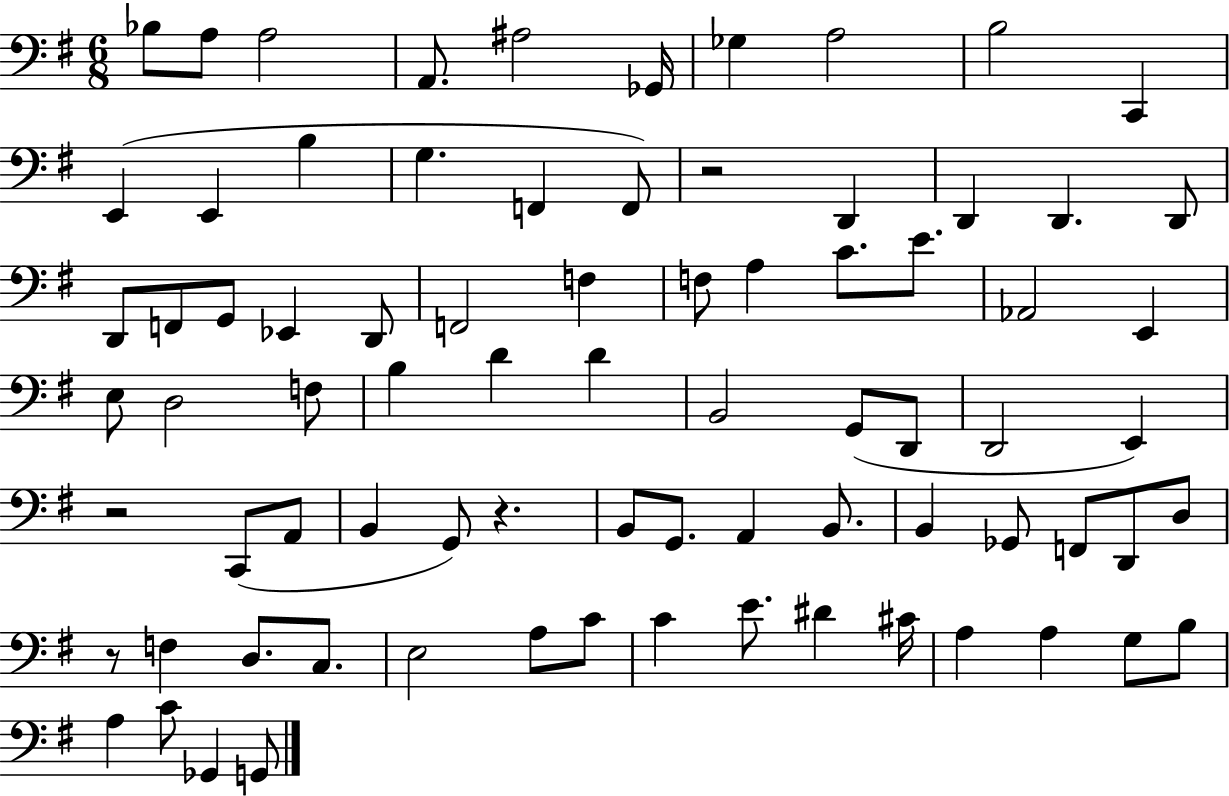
{
  \clef bass
  \numericTimeSignature
  \time 6/8
  \key g \major
  bes8 a8 a2 | a,8. ais2 ges,16 | ges4 a2 | b2 c,4 | \break e,4( e,4 b4 | g4. f,4 f,8) | r2 d,4 | d,4 d,4. d,8 | \break d,8 f,8 g,8 ees,4 d,8 | f,2 f4 | f8 a4 c'8. e'8. | aes,2 e,4 | \break e8 d2 f8 | b4 d'4 d'4 | b,2 g,8( d,8 | d,2 e,4) | \break r2 c,8( a,8 | b,4 g,8) r4. | b,8 g,8. a,4 b,8. | b,4 ges,8 f,8 d,8 d8 | \break r8 f4 d8. c8. | e2 a8 c'8 | c'4 e'8. dis'4 cis'16 | a4 a4 g8 b8 | \break a4 c'8 ges,4 g,8 | \bar "|."
}